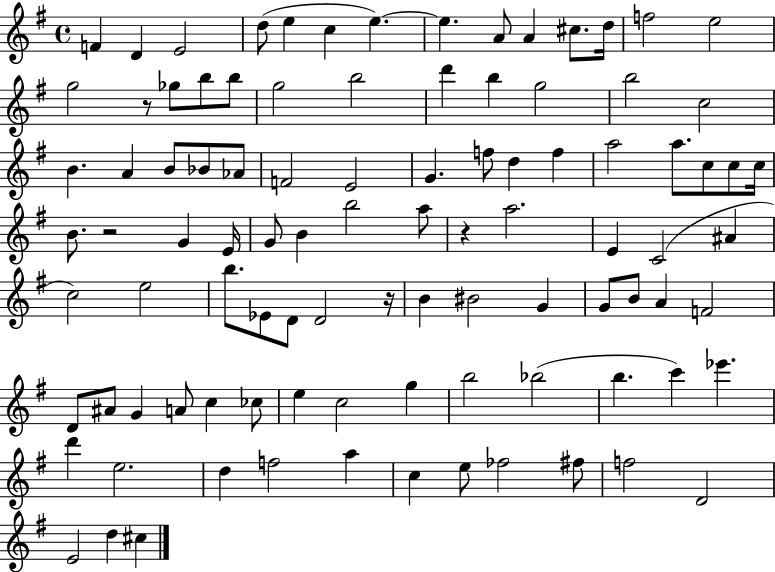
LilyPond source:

{
  \clef treble
  \time 4/4
  \defaultTimeSignature
  \key g \major
  f'4 d'4 e'2 | d''8( e''4 c''4 e''4.~) | e''4. a'8 a'4 cis''8. d''16 | f''2 e''2 | \break g''2 r8 ges''8 b''8 b''8 | g''2 b''2 | d'''4 b''4 g''2 | b''2 c''2 | \break b'4. a'4 b'8 bes'8 aes'8 | f'2 e'2 | g'4. f''8 d''4 f''4 | a''2 a''8. c''8 c''8 c''16 | \break b'8. r2 g'4 e'16 | g'8 b'4 b''2 a''8 | r4 a''2. | e'4 c'2( ais'4 | \break c''2) e''2 | b''8. ees'8 d'8 d'2 r16 | b'4 bis'2 g'4 | g'8 b'8 a'4 f'2 | \break d'8 ais'8 g'4 a'8 c''4 ces''8 | e''4 c''2 g''4 | b''2 bes''2( | b''4. c'''4) ees'''4. | \break d'''4 e''2. | d''4 f''2 a''4 | c''4 e''8 fes''2 fis''8 | f''2 d'2 | \break e'2 d''4 cis''4 | \bar "|."
}